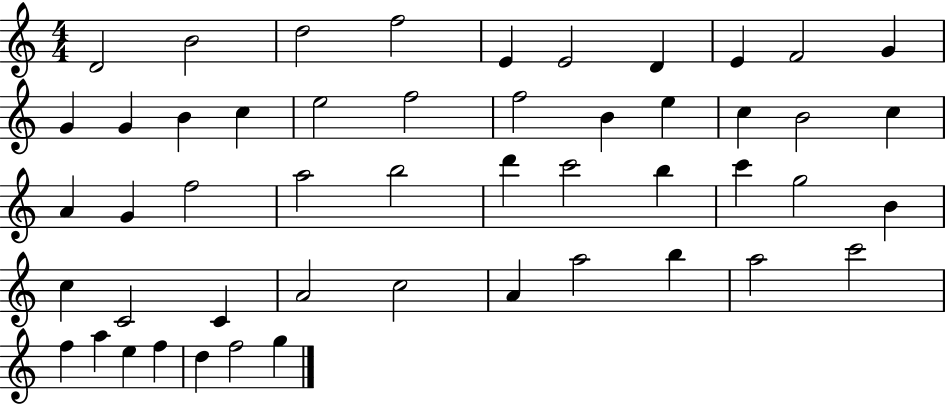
{
  \clef treble
  \numericTimeSignature
  \time 4/4
  \key c \major
  d'2 b'2 | d''2 f''2 | e'4 e'2 d'4 | e'4 f'2 g'4 | \break g'4 g'4 b'4 c''4 | e''2 f''2 | f''2 b'4 e''4 | c''4 b'2 c''4 | \break a'4 g'4 f''2 | a''2 b''2 | d'''4 c'''2 b''4 | c'''4 g''2 b'4 | \break c''4 c'2 c'4 | a'2 c''2 | a'4 a''2 b''4 | a''2 c'''2 | \break f''4 a''4 e''4 f''4 | d''4 f''2 g''4 | \bar "|."
}